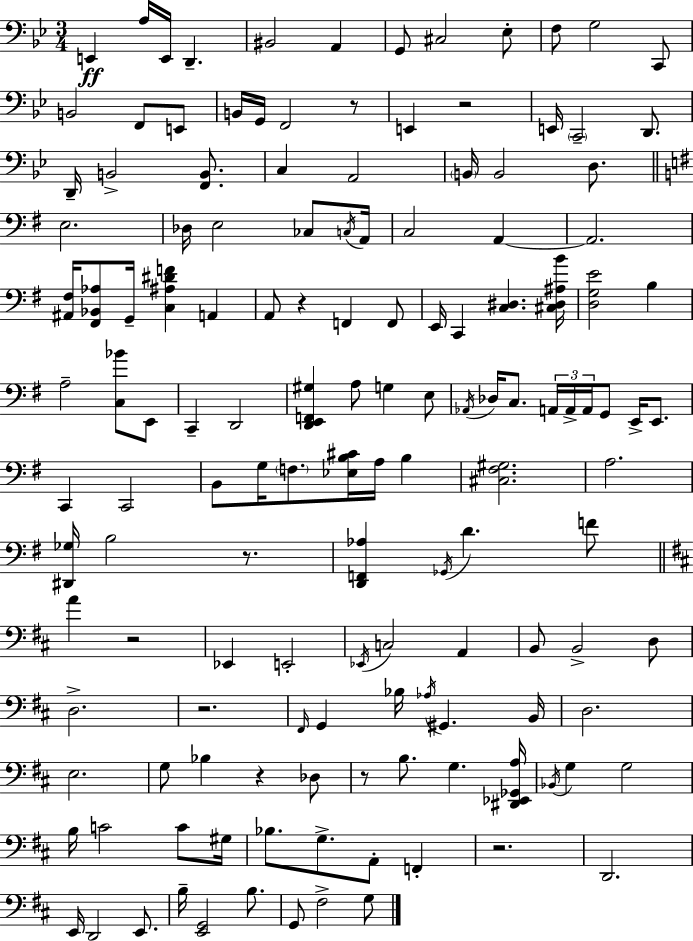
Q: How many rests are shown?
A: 9